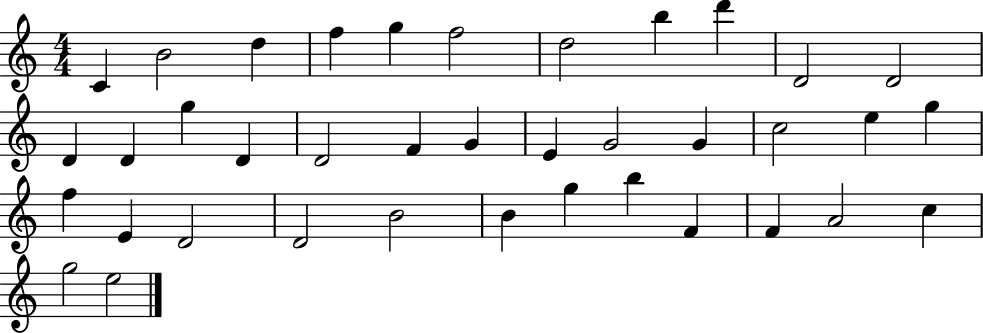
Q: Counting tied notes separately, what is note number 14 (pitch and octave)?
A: G5